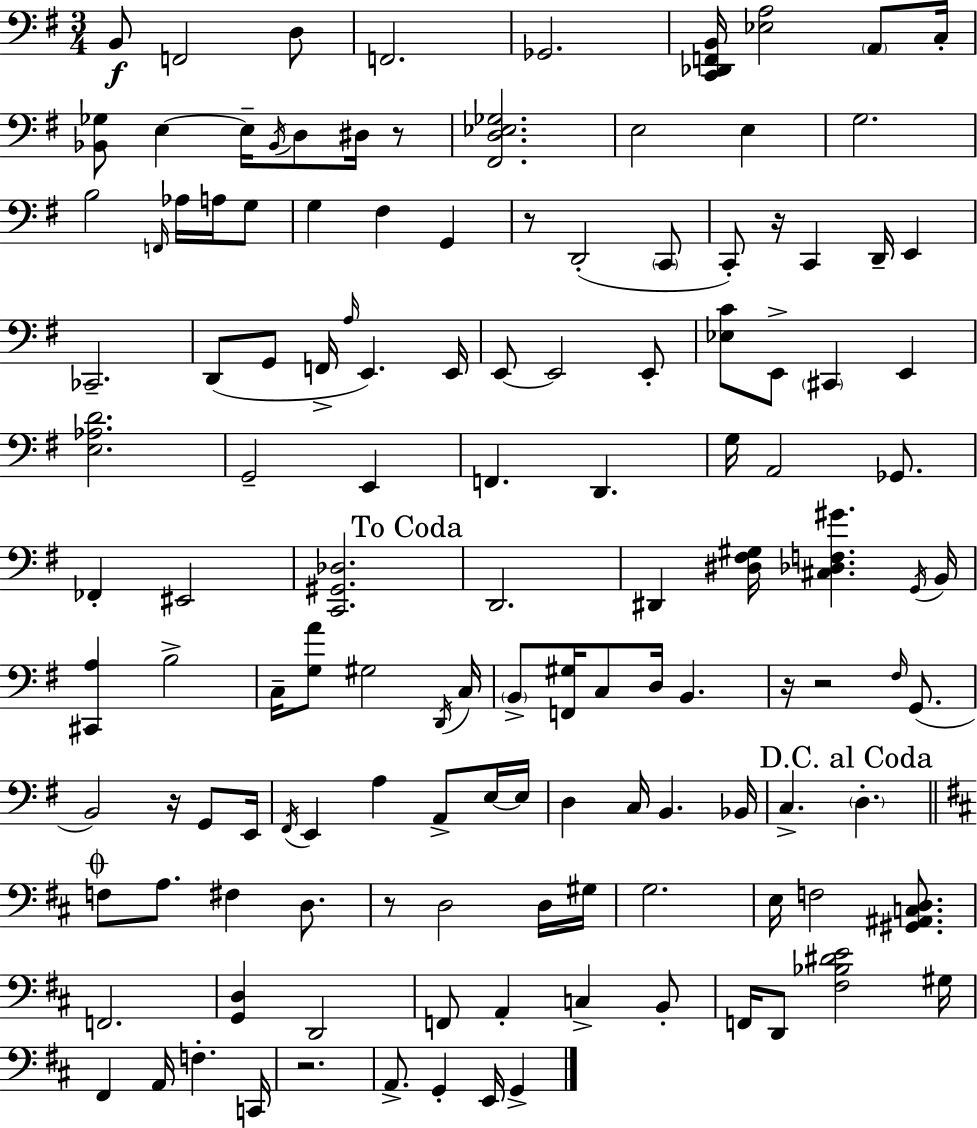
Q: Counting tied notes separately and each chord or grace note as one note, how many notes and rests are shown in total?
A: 131